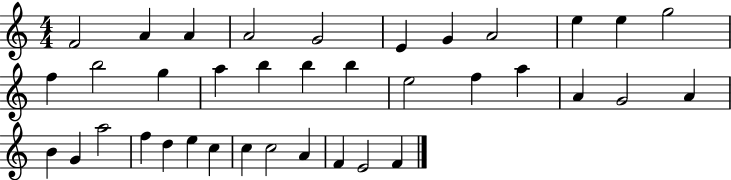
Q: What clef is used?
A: treble